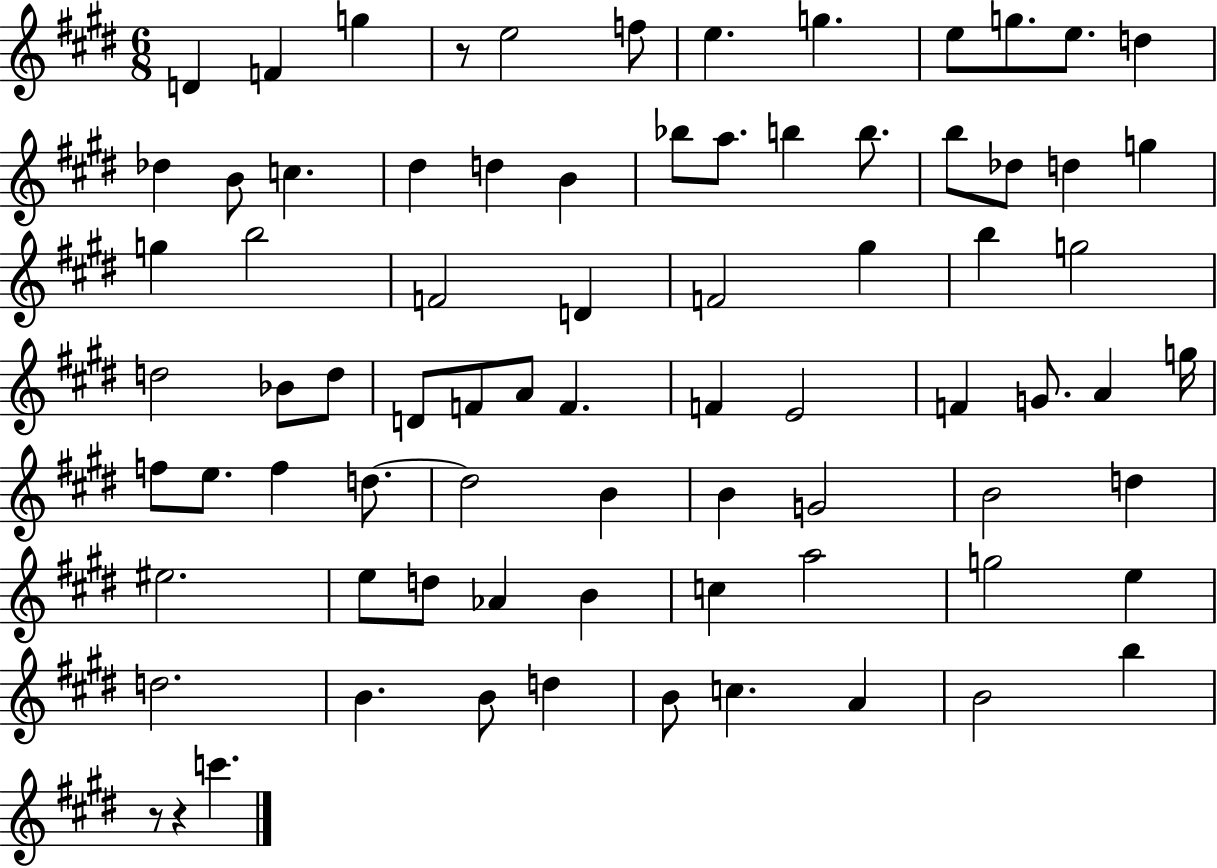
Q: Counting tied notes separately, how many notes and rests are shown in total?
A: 78